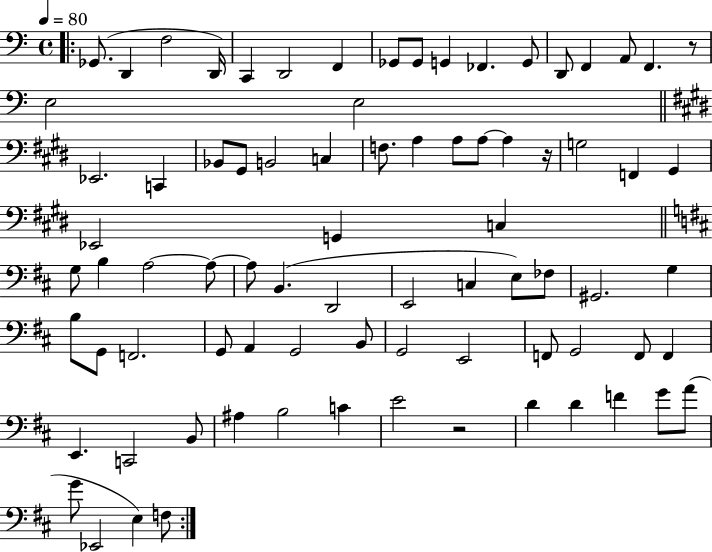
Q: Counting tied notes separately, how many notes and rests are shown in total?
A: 80